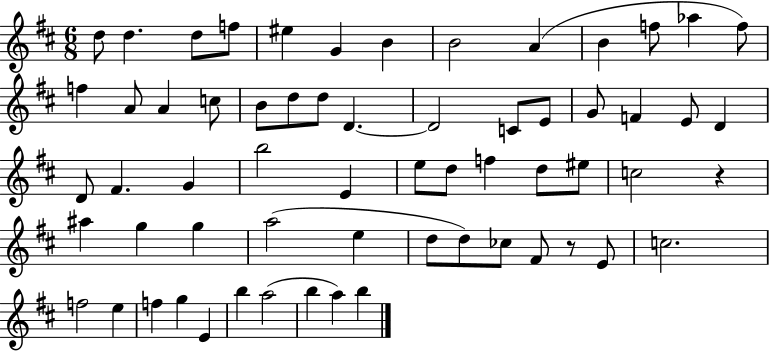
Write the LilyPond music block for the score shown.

{
  \clef treble
  \numericTimeSignature
  \time 6/8
  \key d \major
  d''8 d''4. d''8 f''8 | eis''4 g'4 b'4 | b'2 a'4( | b'4 f''8 aes''4 f''8) | \break f''4 a'8 a'4 c''8 | b'8 d''8 d''8 d'4.~ | d'2 c'8 e'8 | g'8 f'4 e'8 d'4 | \break d'8 fis'4. g'4 | b''2 e'4 | e''8 d''8 f''4 d''8 eis''8 | c''2 r4 | \break ais''4 g''4 g''4 | a''2( e''4 | d''8 d''8) ces''8 fis'8 r8 e'8 | c''2. | \break f''2 e''4 | f''4 g''4 e'4 | b''4 a''2( | b''4 a''4) b''4 | \break \bar "|."
}